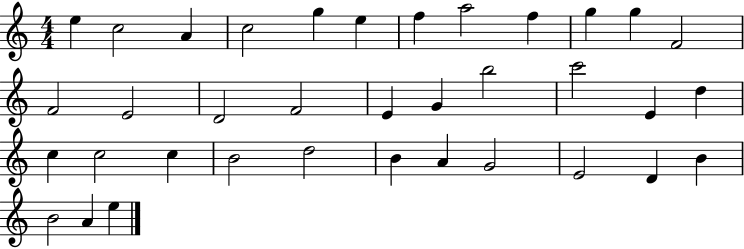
E5/q C5/h A4/q C5/h G5/q E5/q F5/q A5/h F5/q G5/q G5/q F4/h F4/h E4/h D4/h F4/h E4/q G4/q B5/h C6/h E4/q D5/q C5/q C5/h C5/q B4/h D5/h B4/q A4/q G4/h E4/h D4/q B4/q B4/h A4/q E5/q